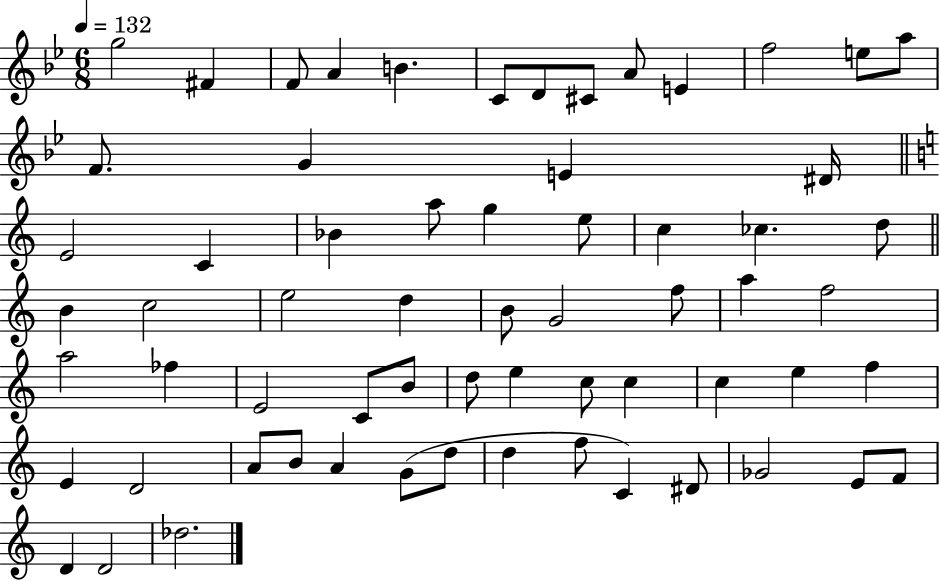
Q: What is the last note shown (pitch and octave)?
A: Db5